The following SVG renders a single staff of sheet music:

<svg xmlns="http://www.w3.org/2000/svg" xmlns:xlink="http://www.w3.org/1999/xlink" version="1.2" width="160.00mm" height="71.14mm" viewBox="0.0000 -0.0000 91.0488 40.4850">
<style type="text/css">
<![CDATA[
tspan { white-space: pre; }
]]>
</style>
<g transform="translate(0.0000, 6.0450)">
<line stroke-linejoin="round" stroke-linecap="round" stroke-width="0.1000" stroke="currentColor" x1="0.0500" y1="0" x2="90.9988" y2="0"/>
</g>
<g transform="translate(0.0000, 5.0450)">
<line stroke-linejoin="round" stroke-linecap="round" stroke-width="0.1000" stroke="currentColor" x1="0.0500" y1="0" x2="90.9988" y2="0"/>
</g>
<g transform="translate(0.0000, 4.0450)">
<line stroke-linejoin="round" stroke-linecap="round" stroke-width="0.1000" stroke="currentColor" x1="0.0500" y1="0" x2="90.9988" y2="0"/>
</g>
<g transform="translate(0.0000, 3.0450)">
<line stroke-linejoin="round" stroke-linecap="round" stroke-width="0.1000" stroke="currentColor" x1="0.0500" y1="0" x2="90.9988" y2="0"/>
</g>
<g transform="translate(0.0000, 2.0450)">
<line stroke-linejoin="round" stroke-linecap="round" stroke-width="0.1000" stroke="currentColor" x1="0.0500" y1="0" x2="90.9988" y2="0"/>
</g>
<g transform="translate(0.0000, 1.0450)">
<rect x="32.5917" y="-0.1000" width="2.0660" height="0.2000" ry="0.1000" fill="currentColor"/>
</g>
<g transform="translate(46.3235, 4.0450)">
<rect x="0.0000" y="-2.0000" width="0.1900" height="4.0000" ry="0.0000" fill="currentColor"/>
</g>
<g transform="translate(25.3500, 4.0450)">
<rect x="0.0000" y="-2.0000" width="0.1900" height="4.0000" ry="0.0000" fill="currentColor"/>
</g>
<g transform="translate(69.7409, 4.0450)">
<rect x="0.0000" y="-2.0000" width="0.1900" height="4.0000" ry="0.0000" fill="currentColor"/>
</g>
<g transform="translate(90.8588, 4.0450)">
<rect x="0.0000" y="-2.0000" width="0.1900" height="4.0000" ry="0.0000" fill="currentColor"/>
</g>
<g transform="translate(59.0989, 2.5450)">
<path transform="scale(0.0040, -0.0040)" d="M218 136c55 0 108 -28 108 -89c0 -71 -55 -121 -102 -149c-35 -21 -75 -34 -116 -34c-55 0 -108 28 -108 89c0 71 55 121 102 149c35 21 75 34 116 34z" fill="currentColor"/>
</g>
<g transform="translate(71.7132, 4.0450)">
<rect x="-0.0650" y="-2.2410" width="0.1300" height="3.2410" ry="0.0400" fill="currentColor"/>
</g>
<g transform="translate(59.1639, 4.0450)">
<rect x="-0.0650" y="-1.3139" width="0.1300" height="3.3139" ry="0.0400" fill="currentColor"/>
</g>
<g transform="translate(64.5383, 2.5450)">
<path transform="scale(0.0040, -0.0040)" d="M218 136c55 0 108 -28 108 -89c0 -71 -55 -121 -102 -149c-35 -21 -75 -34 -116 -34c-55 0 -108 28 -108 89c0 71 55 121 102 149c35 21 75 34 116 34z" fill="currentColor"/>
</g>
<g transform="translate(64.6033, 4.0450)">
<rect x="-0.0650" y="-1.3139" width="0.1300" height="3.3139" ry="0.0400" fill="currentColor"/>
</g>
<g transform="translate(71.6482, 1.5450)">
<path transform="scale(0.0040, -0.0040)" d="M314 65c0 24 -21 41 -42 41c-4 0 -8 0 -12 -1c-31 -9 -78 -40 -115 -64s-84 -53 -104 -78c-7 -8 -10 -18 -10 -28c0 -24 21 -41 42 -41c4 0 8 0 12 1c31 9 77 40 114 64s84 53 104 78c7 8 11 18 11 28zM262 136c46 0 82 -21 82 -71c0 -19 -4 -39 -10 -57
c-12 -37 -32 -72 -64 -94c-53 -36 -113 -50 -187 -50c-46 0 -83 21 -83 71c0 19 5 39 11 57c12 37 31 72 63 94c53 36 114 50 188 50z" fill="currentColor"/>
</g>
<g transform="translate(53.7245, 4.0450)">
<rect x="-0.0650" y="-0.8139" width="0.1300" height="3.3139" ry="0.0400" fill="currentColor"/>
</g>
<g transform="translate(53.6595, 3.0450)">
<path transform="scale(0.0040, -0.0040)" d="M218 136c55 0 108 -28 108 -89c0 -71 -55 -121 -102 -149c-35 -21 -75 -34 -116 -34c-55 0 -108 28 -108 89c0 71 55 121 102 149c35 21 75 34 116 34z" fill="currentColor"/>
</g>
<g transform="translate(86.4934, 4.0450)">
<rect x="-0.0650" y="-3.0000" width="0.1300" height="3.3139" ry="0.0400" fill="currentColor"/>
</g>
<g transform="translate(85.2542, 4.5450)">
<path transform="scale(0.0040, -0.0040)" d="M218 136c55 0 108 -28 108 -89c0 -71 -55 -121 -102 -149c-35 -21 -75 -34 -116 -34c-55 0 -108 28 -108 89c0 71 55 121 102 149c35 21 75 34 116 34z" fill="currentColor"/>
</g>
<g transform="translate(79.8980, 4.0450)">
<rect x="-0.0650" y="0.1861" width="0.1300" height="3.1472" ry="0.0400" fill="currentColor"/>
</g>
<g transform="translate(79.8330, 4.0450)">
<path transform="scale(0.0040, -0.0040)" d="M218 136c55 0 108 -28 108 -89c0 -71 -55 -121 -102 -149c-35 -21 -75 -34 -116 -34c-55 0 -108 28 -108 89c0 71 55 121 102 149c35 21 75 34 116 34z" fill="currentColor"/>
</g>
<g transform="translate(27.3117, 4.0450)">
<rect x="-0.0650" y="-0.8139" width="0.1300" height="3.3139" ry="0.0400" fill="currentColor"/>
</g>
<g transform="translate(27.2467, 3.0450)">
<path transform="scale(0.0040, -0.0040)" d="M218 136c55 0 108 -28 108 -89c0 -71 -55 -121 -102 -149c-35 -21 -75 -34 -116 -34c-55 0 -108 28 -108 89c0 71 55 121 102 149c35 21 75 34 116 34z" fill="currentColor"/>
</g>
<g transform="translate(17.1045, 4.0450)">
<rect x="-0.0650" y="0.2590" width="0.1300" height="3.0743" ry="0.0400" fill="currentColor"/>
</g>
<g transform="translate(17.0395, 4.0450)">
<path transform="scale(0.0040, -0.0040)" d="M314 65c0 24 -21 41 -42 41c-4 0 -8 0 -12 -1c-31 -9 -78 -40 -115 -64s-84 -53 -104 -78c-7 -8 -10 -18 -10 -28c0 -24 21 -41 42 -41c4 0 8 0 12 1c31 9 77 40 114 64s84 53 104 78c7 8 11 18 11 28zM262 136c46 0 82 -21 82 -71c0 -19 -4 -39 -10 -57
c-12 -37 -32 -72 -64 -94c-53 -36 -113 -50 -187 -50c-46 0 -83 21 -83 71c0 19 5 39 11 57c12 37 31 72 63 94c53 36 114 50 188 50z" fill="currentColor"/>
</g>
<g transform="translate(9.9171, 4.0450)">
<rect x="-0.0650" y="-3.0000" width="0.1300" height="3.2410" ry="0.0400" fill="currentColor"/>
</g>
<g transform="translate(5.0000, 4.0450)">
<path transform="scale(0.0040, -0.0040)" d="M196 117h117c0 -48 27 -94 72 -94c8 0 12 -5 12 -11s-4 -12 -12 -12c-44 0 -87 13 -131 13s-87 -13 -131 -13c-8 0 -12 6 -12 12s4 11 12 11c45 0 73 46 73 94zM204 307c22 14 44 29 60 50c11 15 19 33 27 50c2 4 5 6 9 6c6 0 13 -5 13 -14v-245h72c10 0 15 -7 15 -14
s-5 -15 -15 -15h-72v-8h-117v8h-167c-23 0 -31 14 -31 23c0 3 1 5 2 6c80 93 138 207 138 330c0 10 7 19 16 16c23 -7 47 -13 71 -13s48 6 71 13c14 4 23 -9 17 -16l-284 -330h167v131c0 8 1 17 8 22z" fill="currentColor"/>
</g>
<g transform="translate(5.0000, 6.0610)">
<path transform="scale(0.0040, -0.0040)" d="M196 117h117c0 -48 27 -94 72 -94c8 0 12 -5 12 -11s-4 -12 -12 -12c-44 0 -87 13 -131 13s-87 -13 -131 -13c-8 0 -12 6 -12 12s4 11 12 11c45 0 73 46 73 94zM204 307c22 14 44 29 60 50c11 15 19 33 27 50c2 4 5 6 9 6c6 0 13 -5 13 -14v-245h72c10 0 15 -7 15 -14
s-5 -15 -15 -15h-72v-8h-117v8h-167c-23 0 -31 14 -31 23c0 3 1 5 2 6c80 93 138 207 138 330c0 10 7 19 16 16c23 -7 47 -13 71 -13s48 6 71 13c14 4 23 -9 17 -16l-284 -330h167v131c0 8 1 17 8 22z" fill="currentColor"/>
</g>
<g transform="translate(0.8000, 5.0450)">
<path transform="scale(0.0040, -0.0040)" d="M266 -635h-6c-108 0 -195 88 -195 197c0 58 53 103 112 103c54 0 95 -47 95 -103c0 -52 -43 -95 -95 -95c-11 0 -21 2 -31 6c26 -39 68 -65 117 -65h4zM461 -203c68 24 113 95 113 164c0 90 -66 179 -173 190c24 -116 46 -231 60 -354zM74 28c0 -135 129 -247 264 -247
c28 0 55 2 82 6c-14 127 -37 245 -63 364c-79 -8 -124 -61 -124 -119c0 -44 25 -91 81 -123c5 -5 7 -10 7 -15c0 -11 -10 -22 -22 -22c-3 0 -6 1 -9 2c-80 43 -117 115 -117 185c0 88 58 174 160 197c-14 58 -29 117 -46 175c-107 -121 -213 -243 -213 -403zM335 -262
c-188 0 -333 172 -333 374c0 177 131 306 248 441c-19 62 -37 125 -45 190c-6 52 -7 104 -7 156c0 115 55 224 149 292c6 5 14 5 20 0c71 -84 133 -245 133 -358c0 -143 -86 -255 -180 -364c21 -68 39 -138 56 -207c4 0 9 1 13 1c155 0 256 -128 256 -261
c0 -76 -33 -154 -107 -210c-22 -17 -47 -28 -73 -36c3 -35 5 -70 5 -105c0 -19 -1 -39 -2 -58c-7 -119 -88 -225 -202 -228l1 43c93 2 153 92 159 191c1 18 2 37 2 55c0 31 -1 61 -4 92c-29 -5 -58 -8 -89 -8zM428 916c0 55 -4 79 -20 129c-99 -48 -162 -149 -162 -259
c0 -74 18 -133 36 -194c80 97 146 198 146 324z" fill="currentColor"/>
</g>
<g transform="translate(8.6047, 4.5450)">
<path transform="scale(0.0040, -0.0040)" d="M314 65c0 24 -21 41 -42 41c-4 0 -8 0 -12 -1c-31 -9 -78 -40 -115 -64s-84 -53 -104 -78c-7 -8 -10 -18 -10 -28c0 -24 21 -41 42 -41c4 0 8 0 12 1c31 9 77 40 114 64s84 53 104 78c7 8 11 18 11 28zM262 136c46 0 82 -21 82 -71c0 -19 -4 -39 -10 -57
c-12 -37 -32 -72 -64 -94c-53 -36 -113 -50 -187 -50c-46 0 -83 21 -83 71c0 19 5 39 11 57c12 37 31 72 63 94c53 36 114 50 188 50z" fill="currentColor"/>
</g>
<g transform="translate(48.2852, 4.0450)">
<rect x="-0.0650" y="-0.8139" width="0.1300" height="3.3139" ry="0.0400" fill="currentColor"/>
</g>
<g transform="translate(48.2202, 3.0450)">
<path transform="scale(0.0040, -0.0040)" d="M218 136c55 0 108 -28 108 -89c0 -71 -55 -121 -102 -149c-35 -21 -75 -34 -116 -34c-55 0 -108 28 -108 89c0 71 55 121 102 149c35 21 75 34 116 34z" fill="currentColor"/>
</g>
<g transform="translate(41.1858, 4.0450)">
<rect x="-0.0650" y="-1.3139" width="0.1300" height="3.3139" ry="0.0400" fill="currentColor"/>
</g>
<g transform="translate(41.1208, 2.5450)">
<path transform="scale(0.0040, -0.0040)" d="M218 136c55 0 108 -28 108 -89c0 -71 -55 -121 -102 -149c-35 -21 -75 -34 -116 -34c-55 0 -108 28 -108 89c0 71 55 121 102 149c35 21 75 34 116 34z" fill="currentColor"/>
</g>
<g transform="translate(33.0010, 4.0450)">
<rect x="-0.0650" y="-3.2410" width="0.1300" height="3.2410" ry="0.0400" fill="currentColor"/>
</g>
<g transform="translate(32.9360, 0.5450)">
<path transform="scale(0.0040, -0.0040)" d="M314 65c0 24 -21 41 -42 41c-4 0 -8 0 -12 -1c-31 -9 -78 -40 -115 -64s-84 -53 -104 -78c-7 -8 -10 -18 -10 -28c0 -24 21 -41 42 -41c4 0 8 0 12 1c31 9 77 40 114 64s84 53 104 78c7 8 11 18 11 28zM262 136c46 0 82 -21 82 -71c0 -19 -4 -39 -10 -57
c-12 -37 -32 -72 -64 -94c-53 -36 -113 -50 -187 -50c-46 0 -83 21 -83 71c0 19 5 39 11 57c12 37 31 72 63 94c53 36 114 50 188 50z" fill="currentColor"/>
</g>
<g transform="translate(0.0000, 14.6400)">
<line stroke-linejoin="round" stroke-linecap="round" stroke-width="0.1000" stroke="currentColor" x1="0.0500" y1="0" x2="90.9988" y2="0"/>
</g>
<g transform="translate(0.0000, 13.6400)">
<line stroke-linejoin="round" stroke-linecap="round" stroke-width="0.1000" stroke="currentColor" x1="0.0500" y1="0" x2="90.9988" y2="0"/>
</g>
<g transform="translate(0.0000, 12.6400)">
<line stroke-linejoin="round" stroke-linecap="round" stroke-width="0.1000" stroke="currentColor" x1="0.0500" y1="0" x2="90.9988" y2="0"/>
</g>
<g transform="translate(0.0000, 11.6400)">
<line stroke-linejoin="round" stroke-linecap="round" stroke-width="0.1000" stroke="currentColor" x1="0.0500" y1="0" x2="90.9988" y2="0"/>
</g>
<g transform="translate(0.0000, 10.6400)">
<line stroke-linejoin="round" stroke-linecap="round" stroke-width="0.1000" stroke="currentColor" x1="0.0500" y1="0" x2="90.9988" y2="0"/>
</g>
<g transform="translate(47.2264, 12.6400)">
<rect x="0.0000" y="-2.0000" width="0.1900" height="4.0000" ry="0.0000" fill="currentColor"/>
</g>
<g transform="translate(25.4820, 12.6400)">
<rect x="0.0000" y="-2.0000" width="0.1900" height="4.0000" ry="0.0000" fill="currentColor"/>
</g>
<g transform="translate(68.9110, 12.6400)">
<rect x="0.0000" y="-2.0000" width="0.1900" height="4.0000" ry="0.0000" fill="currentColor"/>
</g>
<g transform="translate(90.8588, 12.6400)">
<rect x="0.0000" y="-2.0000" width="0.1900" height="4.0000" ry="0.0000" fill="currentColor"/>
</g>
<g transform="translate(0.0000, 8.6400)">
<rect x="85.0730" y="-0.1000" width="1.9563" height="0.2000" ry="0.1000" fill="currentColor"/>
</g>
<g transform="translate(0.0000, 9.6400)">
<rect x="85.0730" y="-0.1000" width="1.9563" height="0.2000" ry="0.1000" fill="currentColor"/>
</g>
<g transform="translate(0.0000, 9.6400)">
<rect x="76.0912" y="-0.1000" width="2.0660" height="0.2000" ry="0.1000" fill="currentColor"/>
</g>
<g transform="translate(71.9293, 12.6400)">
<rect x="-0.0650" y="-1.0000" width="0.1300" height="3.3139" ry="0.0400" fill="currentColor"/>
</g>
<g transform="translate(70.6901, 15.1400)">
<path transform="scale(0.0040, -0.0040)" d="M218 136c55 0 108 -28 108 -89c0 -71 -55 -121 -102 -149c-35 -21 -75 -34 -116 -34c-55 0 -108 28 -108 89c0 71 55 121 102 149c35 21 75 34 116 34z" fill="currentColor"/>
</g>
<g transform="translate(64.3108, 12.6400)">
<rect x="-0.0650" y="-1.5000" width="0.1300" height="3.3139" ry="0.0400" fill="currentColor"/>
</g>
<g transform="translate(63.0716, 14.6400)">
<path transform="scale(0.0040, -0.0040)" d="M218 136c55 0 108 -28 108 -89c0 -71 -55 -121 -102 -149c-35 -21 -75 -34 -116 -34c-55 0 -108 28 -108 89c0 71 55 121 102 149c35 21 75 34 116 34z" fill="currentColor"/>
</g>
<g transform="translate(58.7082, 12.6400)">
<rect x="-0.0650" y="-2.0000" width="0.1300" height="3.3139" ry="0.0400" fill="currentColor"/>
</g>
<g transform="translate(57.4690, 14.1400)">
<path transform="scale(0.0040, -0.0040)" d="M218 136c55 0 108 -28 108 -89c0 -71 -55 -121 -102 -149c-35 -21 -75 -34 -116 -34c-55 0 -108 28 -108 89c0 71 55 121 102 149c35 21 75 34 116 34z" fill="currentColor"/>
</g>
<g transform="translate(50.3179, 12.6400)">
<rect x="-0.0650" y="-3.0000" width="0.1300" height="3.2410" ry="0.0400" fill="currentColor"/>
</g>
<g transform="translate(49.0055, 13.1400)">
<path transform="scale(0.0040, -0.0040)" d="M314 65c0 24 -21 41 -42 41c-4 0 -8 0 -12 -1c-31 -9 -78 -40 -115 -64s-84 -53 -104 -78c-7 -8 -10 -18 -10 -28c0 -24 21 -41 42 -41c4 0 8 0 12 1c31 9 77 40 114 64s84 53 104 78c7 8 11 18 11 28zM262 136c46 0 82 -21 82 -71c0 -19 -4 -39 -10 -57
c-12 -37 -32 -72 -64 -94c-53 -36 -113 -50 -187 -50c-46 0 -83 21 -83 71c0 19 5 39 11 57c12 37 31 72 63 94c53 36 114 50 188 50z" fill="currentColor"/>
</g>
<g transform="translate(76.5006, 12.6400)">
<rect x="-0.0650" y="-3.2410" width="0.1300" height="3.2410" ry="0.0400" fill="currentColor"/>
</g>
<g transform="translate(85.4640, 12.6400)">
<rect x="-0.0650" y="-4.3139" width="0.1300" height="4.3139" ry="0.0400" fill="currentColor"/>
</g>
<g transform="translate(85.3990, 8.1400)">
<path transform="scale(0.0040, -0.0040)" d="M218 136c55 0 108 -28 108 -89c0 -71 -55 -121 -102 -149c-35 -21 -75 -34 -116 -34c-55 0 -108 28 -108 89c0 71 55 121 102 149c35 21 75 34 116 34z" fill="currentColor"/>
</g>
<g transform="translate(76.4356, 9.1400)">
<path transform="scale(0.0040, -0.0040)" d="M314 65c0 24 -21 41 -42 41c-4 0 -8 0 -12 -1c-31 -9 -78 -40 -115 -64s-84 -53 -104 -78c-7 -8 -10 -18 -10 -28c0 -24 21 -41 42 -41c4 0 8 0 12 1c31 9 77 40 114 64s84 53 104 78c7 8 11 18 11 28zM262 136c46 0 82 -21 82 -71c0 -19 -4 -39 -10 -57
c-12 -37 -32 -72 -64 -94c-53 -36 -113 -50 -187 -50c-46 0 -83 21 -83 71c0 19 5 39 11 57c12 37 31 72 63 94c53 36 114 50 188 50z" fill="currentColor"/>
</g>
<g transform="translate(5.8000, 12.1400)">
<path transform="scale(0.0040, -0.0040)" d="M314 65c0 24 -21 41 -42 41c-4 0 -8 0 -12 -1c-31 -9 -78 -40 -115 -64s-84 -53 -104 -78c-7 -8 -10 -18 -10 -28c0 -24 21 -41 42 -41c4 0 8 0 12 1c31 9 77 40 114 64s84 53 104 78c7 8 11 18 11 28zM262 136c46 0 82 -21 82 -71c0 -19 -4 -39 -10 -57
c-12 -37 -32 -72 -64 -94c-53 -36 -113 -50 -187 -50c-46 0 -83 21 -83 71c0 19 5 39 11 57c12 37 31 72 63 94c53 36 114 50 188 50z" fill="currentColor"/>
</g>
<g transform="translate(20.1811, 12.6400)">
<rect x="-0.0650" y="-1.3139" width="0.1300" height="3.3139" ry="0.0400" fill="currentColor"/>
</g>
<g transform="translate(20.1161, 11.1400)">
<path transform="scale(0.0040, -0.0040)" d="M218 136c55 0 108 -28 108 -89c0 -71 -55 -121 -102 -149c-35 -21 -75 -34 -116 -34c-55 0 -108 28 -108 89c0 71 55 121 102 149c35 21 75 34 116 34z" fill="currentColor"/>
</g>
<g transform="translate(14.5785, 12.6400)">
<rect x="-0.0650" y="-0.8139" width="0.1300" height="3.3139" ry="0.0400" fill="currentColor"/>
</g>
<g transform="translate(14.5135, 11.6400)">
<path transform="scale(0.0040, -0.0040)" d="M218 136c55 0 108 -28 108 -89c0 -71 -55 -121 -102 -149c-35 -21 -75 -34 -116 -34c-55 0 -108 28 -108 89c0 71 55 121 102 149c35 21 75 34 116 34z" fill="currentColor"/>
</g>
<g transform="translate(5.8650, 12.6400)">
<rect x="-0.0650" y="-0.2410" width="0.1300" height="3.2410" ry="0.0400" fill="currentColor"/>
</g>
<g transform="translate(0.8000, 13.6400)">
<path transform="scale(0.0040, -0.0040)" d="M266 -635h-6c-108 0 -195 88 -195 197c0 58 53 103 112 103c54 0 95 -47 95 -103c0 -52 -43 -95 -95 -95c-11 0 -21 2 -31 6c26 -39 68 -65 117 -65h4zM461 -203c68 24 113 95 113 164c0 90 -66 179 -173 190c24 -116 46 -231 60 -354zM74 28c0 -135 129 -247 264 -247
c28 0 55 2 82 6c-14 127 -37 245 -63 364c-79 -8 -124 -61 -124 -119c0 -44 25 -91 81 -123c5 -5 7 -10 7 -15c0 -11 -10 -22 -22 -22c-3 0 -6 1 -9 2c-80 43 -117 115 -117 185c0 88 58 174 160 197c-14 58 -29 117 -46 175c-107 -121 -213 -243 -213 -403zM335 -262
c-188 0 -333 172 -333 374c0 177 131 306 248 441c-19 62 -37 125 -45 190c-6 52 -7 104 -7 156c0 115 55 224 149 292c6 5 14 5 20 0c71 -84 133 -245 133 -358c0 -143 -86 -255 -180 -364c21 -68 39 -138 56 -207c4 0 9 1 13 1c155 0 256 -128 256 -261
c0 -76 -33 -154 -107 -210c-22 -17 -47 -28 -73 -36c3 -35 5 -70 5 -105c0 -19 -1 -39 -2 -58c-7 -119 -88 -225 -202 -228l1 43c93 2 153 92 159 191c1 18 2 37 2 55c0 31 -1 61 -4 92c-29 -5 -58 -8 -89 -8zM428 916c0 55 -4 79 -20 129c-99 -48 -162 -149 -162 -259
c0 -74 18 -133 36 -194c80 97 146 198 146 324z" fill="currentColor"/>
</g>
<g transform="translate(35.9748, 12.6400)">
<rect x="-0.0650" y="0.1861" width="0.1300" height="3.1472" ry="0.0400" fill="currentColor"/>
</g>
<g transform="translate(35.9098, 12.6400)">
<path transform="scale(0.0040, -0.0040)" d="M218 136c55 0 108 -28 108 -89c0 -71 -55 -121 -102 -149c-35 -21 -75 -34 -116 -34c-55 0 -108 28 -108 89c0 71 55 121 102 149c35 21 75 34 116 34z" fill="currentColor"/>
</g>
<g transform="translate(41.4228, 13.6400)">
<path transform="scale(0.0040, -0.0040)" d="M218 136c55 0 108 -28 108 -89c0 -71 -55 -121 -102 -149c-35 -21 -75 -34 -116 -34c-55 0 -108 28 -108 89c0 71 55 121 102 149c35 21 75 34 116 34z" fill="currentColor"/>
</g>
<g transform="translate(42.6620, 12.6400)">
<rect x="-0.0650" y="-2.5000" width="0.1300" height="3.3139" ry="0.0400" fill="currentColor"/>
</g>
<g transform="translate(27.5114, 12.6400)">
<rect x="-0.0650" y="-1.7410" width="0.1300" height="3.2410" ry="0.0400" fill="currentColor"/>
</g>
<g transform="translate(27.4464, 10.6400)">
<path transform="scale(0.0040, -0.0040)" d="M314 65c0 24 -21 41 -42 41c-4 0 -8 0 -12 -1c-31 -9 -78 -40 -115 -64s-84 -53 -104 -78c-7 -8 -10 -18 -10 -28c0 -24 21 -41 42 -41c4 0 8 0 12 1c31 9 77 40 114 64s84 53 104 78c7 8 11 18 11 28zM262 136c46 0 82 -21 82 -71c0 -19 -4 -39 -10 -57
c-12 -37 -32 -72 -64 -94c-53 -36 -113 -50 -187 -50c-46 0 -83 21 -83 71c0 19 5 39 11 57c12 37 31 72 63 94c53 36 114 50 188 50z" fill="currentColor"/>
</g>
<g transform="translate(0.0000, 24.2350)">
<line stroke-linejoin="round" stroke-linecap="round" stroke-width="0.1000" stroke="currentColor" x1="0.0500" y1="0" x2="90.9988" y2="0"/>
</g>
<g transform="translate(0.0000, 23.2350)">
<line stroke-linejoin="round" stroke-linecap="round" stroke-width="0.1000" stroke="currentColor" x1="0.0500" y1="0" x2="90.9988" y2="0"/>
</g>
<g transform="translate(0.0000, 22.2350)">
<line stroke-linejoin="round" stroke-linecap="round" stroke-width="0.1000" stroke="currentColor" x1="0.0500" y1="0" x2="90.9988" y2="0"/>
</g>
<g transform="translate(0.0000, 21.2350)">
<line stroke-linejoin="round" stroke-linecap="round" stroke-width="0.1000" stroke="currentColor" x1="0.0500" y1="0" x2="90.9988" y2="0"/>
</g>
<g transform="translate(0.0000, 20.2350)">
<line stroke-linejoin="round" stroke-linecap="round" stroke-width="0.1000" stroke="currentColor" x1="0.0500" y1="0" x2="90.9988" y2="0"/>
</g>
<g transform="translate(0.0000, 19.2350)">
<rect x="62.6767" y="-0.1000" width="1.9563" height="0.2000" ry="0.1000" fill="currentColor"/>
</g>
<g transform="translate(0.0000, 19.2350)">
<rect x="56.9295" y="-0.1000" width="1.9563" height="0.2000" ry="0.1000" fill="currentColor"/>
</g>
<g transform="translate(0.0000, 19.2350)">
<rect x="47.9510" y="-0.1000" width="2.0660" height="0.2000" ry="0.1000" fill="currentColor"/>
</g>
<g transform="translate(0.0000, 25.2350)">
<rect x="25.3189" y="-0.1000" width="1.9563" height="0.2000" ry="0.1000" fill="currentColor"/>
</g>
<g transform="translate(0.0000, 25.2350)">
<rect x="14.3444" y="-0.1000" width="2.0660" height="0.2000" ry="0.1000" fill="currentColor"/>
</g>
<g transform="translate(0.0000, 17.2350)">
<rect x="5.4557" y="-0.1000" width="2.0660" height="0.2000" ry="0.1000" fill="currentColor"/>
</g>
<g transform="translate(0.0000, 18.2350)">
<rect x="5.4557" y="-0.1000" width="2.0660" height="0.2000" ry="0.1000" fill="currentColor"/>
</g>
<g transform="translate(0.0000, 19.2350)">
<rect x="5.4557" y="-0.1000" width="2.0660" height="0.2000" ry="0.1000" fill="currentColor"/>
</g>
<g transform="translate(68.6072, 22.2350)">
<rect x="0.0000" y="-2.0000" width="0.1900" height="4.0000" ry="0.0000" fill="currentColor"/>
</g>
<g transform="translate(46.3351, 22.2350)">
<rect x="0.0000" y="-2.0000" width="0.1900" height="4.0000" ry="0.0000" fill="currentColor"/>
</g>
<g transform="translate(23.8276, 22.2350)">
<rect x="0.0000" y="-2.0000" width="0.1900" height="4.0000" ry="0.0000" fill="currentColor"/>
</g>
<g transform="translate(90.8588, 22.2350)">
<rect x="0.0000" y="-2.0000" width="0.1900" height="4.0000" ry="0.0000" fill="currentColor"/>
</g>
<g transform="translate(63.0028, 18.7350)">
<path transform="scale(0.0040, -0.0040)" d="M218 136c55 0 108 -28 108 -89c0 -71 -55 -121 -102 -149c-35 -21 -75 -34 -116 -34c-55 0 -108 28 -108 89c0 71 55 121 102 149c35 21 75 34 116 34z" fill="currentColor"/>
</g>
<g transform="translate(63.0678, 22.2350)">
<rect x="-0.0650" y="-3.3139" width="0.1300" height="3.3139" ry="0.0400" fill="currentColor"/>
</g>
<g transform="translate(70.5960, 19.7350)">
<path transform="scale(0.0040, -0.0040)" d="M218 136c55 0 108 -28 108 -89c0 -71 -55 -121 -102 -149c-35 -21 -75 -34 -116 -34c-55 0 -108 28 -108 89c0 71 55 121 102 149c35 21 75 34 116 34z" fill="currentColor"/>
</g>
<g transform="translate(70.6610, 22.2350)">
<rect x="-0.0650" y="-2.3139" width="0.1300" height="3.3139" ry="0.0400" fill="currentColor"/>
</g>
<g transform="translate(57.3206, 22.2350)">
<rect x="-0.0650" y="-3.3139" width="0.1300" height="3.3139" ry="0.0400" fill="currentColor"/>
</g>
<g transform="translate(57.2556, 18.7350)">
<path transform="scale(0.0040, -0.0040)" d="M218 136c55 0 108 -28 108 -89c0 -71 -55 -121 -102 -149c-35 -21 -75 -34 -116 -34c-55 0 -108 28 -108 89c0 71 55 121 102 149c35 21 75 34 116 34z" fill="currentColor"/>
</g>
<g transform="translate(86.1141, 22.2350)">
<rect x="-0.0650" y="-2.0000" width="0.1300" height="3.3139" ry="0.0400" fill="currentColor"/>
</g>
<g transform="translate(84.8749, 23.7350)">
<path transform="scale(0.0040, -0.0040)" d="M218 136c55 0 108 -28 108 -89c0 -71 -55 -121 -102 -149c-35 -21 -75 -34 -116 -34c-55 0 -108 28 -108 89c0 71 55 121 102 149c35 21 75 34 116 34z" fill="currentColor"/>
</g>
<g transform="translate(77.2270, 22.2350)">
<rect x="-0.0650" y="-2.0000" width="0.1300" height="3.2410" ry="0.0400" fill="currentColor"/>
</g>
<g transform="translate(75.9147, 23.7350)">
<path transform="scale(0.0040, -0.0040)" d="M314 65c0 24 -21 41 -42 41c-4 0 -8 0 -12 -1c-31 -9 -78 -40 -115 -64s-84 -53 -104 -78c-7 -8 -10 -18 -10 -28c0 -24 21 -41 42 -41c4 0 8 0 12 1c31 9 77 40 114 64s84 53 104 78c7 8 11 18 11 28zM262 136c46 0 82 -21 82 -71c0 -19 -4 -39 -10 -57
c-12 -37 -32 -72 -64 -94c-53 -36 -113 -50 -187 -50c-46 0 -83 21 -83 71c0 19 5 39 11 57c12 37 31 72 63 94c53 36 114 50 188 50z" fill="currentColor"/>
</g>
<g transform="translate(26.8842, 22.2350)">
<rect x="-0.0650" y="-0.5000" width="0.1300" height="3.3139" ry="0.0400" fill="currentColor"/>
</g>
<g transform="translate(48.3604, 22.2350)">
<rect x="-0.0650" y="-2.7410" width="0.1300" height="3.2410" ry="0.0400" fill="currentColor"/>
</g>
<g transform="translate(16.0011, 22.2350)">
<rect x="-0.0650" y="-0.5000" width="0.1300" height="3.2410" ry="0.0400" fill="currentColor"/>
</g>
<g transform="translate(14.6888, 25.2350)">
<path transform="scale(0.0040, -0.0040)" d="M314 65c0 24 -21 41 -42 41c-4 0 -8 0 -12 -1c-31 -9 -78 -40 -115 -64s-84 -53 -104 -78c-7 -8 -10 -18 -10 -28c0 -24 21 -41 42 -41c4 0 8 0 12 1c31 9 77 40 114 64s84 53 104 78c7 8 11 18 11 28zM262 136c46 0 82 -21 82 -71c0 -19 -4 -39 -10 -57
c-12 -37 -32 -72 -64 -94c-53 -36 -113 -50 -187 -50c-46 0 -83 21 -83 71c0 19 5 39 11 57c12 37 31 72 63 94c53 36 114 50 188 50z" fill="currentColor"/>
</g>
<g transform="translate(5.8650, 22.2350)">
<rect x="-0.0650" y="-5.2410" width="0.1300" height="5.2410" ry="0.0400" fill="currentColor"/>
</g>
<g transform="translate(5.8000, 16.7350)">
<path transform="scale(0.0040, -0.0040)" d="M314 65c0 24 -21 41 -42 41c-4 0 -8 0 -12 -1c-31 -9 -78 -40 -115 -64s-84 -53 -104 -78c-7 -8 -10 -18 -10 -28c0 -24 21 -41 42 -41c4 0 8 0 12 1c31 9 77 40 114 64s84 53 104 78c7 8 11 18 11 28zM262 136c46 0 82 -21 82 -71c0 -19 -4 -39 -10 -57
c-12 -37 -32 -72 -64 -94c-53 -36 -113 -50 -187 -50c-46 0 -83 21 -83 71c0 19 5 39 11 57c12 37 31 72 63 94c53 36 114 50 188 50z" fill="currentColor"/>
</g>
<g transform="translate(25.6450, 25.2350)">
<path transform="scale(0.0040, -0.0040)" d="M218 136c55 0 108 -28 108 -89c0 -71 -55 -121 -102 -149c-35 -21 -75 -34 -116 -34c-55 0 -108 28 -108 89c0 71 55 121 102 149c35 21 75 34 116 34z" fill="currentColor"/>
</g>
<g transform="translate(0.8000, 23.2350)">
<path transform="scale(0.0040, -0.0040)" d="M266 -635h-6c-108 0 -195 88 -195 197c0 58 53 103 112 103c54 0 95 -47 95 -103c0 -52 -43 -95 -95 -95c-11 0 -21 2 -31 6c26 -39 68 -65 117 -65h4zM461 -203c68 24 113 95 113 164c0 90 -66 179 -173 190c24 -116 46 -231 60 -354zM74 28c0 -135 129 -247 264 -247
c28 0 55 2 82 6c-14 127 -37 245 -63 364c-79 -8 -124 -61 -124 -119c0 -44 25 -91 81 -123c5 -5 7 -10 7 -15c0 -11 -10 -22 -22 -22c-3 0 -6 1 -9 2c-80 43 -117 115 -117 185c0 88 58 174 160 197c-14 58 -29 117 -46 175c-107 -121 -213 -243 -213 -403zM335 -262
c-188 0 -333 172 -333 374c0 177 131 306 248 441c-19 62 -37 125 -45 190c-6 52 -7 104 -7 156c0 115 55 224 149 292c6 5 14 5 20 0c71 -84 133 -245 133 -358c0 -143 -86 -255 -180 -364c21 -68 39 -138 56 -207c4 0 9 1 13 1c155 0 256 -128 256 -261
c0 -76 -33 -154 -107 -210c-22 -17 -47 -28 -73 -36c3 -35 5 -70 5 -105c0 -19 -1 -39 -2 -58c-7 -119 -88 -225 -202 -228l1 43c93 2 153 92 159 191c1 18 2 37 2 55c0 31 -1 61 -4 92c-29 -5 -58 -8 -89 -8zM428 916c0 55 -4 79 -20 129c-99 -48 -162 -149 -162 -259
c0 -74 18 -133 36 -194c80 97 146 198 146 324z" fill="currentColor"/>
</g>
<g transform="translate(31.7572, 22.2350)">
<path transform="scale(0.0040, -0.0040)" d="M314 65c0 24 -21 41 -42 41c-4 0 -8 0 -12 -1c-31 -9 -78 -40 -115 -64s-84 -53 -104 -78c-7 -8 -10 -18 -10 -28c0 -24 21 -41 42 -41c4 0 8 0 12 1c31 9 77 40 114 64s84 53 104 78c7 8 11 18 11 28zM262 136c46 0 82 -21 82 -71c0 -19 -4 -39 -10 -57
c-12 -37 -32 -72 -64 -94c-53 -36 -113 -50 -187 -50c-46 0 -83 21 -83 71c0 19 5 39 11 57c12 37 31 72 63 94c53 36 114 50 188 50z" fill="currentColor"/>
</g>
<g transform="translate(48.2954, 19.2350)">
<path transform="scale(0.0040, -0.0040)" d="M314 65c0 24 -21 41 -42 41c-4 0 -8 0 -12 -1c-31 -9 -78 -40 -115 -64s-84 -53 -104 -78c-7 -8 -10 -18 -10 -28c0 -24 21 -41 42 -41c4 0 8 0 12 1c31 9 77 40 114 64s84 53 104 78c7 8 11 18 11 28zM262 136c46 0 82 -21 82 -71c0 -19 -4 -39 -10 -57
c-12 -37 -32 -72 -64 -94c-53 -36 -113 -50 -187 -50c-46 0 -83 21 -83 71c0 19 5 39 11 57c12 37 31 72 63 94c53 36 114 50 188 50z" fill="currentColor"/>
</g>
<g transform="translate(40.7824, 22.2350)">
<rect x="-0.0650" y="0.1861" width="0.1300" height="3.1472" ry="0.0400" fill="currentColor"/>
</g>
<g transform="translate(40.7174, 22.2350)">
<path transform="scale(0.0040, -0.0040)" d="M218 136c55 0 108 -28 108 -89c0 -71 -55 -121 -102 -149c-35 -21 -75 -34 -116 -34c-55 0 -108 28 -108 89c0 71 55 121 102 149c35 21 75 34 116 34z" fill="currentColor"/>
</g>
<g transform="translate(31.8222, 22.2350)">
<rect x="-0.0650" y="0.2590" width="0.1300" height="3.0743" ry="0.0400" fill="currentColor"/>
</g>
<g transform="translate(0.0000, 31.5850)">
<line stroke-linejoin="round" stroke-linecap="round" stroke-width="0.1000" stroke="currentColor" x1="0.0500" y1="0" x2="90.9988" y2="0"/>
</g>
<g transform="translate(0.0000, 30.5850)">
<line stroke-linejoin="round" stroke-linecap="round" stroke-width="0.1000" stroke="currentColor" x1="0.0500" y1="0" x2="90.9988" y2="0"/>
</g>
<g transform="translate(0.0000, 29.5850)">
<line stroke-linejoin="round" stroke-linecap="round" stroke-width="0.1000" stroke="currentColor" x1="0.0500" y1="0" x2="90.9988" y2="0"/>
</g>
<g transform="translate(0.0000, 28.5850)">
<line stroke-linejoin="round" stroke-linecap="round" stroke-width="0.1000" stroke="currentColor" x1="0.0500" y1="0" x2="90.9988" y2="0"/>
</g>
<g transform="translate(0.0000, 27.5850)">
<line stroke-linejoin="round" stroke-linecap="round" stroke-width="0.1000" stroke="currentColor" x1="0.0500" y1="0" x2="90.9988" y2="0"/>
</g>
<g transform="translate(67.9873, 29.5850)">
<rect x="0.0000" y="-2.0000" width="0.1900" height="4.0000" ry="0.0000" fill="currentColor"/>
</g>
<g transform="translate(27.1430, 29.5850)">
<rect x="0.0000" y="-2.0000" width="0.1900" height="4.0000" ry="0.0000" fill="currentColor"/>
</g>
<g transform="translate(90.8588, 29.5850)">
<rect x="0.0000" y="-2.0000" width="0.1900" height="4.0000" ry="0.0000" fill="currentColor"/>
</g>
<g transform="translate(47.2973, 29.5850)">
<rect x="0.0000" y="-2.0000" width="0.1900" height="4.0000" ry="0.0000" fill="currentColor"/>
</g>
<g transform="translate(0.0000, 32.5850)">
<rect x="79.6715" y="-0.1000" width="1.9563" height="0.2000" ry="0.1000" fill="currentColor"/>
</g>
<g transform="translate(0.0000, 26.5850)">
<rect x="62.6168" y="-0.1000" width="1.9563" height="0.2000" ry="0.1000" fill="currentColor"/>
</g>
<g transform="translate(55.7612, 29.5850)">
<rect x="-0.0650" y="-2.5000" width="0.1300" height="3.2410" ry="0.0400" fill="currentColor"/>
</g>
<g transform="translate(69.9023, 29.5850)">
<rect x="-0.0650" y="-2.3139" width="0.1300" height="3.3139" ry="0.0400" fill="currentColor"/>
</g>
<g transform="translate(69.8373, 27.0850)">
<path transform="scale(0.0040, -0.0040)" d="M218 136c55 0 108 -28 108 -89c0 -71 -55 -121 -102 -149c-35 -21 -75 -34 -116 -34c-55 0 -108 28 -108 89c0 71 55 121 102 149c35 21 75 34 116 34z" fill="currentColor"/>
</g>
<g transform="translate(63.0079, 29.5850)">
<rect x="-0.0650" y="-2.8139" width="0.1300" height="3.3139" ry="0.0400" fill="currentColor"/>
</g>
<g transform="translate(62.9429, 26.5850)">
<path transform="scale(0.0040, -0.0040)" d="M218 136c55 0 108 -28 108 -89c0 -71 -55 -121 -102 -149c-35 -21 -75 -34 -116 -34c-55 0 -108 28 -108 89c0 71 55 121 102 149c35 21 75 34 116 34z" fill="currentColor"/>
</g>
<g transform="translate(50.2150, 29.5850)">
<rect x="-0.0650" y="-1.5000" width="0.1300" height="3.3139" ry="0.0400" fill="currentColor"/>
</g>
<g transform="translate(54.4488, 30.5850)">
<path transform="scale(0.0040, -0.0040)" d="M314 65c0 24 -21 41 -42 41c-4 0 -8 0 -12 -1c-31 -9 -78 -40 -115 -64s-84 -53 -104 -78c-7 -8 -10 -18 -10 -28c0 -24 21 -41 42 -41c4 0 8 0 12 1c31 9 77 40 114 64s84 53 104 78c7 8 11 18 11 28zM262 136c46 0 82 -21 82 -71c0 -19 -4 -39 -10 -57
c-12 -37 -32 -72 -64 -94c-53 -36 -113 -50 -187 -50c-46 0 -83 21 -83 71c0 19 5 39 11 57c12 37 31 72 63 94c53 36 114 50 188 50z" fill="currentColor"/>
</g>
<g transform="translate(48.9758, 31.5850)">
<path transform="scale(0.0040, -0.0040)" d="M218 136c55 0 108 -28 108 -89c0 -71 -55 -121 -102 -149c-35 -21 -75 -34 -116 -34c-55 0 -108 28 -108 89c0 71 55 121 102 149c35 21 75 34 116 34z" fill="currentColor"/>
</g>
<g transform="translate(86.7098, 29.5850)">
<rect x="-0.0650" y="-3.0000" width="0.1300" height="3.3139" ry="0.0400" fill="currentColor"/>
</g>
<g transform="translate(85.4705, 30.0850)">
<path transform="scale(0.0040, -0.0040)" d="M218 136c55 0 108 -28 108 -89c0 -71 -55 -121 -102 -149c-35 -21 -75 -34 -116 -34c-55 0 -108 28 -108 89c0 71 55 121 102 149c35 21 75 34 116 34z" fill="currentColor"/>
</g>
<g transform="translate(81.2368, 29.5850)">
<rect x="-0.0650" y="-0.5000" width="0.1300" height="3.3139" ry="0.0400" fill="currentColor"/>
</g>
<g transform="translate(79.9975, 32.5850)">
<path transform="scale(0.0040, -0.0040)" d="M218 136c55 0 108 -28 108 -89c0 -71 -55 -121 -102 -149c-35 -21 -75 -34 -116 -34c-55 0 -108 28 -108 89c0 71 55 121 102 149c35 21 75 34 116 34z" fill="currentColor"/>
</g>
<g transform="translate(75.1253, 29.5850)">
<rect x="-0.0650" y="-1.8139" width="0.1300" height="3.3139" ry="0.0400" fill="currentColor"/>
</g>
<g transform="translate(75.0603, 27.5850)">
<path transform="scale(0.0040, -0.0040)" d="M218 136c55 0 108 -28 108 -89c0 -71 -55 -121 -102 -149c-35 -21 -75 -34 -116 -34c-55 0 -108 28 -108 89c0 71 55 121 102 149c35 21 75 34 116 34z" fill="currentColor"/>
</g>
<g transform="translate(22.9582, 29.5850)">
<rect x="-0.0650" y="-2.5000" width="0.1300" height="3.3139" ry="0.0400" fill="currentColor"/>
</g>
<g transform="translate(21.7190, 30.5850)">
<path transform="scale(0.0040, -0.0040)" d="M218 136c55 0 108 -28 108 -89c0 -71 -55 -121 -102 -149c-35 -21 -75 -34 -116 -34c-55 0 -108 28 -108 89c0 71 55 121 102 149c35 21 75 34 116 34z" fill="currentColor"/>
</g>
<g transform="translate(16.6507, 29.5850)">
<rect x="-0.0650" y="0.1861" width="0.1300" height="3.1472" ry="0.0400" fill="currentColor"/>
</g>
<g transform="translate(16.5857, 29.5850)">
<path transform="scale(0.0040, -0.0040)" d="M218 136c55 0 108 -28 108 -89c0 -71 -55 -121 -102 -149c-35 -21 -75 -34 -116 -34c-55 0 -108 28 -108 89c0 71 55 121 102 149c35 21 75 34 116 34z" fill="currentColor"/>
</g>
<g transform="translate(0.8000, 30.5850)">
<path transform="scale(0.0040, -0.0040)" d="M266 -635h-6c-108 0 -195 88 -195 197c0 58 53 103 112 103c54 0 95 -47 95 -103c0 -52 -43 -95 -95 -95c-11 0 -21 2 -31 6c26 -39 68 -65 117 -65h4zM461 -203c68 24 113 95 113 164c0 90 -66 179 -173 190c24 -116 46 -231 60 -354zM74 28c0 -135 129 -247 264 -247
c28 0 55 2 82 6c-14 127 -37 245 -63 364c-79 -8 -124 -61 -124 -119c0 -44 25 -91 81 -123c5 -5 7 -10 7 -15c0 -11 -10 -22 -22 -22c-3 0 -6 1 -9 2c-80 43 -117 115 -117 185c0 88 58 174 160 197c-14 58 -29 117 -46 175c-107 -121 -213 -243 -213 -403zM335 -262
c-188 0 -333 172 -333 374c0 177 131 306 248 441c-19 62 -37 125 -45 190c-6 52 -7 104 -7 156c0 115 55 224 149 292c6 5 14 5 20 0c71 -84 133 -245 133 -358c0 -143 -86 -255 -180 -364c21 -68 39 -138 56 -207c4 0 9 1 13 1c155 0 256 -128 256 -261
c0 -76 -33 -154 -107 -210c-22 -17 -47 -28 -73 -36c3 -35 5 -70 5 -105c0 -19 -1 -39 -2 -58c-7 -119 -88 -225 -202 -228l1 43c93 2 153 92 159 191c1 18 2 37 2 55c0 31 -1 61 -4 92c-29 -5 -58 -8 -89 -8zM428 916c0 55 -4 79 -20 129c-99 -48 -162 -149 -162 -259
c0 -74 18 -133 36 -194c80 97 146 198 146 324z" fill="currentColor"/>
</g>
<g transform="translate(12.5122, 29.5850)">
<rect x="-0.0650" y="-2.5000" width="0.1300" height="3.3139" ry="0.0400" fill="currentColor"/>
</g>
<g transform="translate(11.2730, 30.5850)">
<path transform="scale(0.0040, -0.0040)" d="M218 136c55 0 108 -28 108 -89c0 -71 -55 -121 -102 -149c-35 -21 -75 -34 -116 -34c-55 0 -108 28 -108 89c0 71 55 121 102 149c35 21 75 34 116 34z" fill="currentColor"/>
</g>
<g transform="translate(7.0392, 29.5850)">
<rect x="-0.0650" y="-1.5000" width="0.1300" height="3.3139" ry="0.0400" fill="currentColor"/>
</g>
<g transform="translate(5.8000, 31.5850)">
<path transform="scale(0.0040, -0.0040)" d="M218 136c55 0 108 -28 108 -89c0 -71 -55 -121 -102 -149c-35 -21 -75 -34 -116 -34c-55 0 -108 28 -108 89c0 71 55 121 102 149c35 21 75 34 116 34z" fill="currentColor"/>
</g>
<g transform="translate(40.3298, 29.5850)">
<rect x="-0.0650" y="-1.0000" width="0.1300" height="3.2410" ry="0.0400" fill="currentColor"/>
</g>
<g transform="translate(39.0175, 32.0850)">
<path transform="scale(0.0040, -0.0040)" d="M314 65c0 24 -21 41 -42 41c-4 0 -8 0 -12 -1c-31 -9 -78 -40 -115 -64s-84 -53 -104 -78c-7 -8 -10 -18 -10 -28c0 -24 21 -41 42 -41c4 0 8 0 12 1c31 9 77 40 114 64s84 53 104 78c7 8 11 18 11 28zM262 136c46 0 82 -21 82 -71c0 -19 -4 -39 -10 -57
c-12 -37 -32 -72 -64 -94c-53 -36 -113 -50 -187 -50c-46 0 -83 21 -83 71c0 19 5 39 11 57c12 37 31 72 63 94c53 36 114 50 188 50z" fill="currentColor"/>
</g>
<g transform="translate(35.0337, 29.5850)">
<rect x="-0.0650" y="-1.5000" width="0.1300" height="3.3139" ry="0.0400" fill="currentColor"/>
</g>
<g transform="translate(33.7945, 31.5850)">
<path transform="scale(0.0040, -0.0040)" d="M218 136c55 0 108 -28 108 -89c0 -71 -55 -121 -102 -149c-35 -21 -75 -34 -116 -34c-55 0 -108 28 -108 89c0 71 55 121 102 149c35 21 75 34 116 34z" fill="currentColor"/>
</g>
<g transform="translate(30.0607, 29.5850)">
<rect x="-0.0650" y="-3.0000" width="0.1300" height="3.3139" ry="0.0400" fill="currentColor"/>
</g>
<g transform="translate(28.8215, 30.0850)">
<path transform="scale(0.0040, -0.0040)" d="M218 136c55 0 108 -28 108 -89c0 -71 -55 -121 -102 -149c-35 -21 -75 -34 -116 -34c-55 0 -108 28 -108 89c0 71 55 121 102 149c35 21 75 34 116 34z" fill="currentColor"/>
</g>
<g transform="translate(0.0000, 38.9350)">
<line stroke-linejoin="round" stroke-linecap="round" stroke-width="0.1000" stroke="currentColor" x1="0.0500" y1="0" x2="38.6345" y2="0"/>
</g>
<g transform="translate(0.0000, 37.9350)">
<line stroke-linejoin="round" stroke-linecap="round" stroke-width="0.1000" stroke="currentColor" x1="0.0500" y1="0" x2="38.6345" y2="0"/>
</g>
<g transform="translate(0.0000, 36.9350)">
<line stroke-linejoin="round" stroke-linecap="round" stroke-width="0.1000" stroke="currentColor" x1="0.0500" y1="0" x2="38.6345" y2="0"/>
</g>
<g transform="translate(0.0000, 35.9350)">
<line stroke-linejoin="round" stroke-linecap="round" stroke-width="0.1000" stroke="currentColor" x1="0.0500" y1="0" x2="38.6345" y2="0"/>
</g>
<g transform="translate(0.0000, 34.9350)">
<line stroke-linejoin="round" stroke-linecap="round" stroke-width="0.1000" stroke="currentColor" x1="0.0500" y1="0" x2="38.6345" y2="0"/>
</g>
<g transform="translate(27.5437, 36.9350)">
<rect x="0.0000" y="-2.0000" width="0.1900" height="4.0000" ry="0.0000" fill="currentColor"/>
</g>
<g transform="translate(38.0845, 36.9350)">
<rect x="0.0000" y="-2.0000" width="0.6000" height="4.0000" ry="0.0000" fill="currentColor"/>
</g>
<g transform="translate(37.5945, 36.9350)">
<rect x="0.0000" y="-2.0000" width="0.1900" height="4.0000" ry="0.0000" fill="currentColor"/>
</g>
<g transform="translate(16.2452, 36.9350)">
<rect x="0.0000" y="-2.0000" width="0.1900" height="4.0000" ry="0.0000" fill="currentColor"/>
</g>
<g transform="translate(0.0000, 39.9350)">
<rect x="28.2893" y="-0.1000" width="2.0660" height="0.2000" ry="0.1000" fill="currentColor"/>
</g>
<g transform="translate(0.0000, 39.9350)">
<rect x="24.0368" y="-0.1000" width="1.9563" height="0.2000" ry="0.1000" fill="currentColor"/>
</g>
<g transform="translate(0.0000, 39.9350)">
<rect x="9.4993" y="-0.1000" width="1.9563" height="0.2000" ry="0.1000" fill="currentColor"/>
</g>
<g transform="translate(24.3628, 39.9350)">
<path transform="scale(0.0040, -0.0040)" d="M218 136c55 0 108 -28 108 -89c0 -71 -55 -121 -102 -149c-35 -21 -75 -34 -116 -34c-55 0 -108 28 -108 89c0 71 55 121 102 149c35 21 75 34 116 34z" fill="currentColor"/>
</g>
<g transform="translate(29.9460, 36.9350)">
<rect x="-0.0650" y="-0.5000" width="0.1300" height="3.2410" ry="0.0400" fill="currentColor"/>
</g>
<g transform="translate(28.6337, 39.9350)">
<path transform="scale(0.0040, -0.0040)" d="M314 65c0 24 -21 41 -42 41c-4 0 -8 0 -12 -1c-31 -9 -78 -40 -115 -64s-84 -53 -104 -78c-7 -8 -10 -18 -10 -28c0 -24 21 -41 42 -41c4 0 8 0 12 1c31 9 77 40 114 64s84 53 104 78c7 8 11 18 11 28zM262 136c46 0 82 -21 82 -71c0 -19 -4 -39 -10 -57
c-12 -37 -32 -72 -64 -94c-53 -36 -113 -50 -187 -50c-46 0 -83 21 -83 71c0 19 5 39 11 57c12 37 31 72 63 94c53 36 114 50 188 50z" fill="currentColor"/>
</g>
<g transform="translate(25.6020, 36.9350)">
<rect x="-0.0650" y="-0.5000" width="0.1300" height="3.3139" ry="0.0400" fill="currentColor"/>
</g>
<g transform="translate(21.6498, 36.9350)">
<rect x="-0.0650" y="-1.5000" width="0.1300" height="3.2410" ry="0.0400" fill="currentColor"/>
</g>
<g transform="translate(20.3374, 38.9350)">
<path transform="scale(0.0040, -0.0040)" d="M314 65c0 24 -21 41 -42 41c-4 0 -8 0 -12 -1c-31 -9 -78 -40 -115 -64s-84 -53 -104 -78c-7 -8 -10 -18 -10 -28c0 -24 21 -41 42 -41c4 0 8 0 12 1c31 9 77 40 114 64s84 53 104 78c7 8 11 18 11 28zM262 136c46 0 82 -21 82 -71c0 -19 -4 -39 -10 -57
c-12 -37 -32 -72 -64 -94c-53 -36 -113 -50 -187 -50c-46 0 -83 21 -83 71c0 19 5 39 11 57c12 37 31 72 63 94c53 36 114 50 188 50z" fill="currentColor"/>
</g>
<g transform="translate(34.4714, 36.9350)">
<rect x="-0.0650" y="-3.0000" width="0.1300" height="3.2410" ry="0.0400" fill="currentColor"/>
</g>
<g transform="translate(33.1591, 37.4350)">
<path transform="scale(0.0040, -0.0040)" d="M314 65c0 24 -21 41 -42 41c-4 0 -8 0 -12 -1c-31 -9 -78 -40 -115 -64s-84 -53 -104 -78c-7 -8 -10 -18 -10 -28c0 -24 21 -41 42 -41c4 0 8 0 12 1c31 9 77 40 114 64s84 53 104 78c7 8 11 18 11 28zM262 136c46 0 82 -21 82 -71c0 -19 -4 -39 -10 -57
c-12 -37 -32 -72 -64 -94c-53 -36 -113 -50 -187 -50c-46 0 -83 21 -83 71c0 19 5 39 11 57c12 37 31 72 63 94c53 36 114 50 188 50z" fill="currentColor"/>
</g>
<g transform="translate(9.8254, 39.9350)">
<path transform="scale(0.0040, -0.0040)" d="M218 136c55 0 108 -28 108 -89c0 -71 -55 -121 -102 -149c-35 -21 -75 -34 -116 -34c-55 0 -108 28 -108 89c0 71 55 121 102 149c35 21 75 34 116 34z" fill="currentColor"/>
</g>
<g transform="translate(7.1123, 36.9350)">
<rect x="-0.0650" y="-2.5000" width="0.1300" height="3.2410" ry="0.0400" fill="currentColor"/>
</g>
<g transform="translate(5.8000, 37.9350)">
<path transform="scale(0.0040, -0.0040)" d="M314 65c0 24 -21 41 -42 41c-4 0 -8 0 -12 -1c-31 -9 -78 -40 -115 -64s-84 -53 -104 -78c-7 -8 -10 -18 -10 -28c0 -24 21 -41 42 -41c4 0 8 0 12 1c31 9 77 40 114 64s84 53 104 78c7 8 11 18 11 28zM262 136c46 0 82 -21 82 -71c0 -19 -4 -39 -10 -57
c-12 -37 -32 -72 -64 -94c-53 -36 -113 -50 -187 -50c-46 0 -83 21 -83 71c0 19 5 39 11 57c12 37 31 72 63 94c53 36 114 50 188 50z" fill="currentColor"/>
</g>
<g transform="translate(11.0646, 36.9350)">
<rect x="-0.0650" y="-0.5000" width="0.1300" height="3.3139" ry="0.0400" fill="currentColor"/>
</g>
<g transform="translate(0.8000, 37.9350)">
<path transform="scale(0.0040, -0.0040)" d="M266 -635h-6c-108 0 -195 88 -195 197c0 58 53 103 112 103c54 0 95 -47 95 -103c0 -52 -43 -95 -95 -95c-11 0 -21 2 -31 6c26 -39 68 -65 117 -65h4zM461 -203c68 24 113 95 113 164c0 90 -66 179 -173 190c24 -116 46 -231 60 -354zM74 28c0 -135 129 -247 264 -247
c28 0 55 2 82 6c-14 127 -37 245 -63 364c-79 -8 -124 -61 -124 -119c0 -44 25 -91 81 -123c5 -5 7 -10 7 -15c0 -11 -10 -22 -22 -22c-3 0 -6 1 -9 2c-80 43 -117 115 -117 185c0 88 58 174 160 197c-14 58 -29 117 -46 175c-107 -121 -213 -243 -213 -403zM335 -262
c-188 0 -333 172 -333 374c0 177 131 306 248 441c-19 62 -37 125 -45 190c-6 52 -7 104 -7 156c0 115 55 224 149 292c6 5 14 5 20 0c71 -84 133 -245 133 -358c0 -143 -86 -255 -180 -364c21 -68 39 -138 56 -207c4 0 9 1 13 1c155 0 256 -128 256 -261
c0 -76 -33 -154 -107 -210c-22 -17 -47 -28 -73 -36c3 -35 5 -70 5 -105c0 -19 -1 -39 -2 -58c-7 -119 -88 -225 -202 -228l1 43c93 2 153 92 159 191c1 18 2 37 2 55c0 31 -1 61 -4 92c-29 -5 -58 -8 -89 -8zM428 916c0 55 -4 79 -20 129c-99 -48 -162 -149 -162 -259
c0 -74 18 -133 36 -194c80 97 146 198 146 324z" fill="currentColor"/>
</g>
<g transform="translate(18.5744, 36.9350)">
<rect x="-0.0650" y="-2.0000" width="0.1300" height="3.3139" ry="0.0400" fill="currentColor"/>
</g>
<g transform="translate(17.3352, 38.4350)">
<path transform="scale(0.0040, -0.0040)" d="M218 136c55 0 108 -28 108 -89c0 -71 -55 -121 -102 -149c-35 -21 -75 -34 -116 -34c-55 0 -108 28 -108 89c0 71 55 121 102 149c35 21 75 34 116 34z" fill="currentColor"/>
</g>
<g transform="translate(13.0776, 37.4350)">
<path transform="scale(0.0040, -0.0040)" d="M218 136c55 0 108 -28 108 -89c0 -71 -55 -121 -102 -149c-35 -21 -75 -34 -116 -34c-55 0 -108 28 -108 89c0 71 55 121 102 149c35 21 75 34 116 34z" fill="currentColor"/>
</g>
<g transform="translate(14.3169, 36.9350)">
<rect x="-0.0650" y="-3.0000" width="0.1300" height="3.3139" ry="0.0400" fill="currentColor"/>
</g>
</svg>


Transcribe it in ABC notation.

X:1
T:
M:4/4
L:1/8
K:C
A4 B4 | d2 b4 e2 | d2 d2 e2 e2 | g4 B2 A2 |
c4 d2 e2 | f4 B2 G2 | A4 F2 E2 | D2 b4 d'2 |
f'4 C4 | C2 B4 B2 | a4 b2 b2 | g2 F4 F2 |
E2 G2 B2 G2 | A2 E2 D4 | E2 G4 a2 | g2 f2 C2 A2 |
G4 C2 A2 | F2 E4 C2 | C4 A4 |]